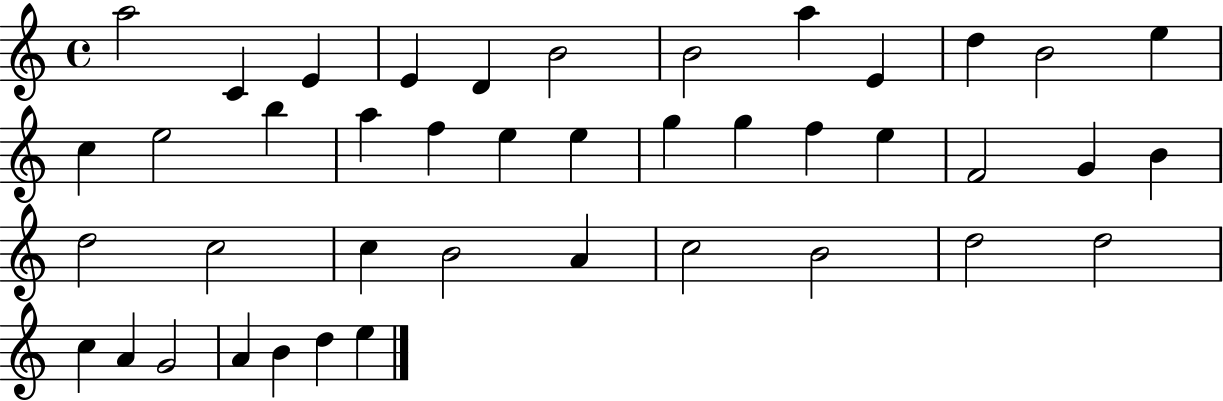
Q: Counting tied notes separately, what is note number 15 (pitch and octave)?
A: B5